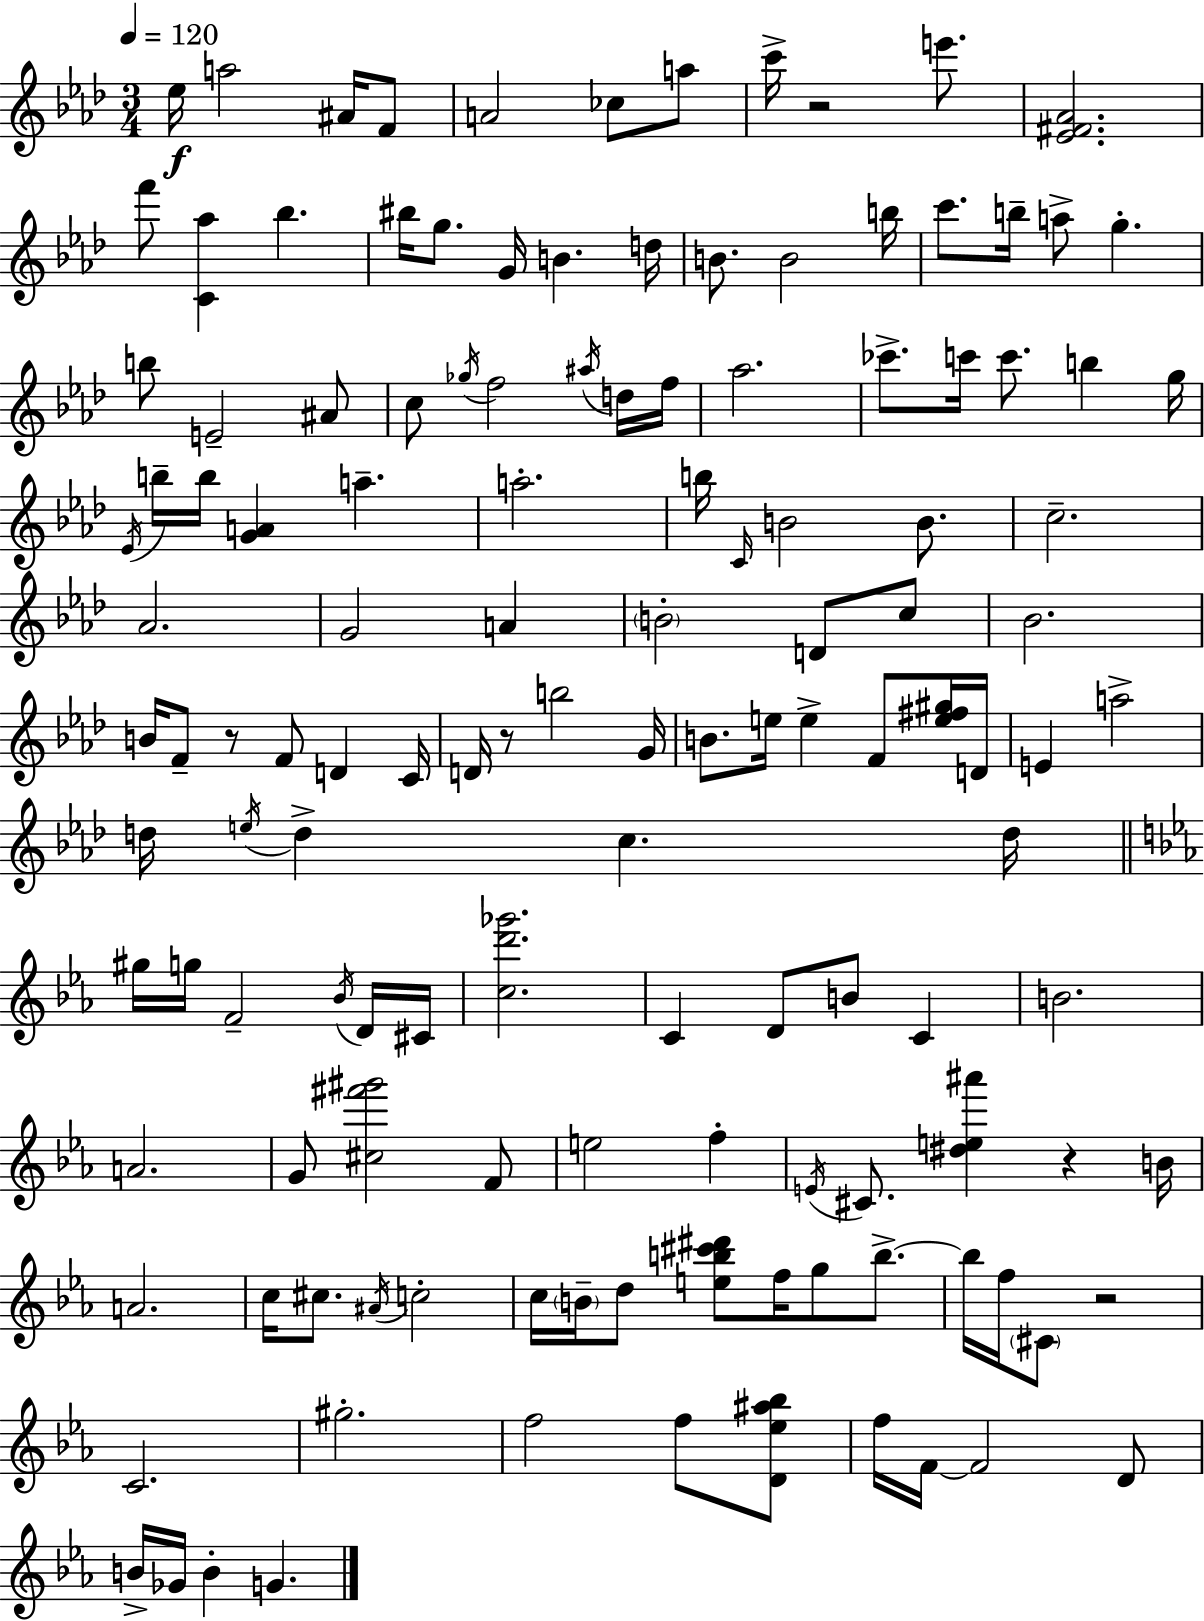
X:1
T:
M:3/4
L:1/8
Q:1/4=120
K:Ab
!f!e/2 =a4 ^A/2 F | =A4 _c =a | !accent!c'/2 z4 =e'3/2 | [E^FA]6 |
f' [Ca]2 b3 | ^b/2 g3/2 G/2 =B3 =d/2 | =B3/2 =B4 =b/2 | c'3/2 !tenuto!=b/2 !accent!=a .g3 |
=b !tenuto!=E4 ^A | c {/_g/2} f4 {/^a/2} =d/2 f/2 | a6 | !accent!_c'3/2 =c'/2 =c'3/2 =b2 g/2 |
{/E/2} !tenuto!=b/2 =b/2 [G=A]2 !tenuto!=a3 | .=a6 | =b/2 {C/2} =B4 =B3/2 | !tenuto!c6 |
A6 | G4 =A2 | .=B4 =D c | B6 |
=B/2 !tenuto!F z F =D2 C/2 | =D/2 z =b4 G/2 | =B3/2 =e/2 !accent!=e2 F [=e^f^g]/2 =D/2 | =E2 !accent!=a4 |
=d/2 {/=e/2} !accent!=d2 c3 =d/2 ||
K:Eb
^g/2 =g/2 !tenuto!F4 {/B/2} D/2 ^C/2 | [cd'_g']6 | C2 D =B C2 | =B6 |
=A6 | G [^c^f'^g']4 =F | =e4 .f2 | {/=E/2} ^C3/2 [^d=e^a']2 z2 =B/2 |
=A6 | c/2 ^c3/2 {/^A/2} .=c4 | c/2 !tenuto!=B/2 d [=e=b^c'^d'] f/2 g !accent!=b3/2- | =b/2 f/2 ^C z4 |
C6 | .^g6 | f4 f [De^ab] | f/2 F/2- F4 D |
!accent!=B/2 _G/2 .=B2 =G3 |]